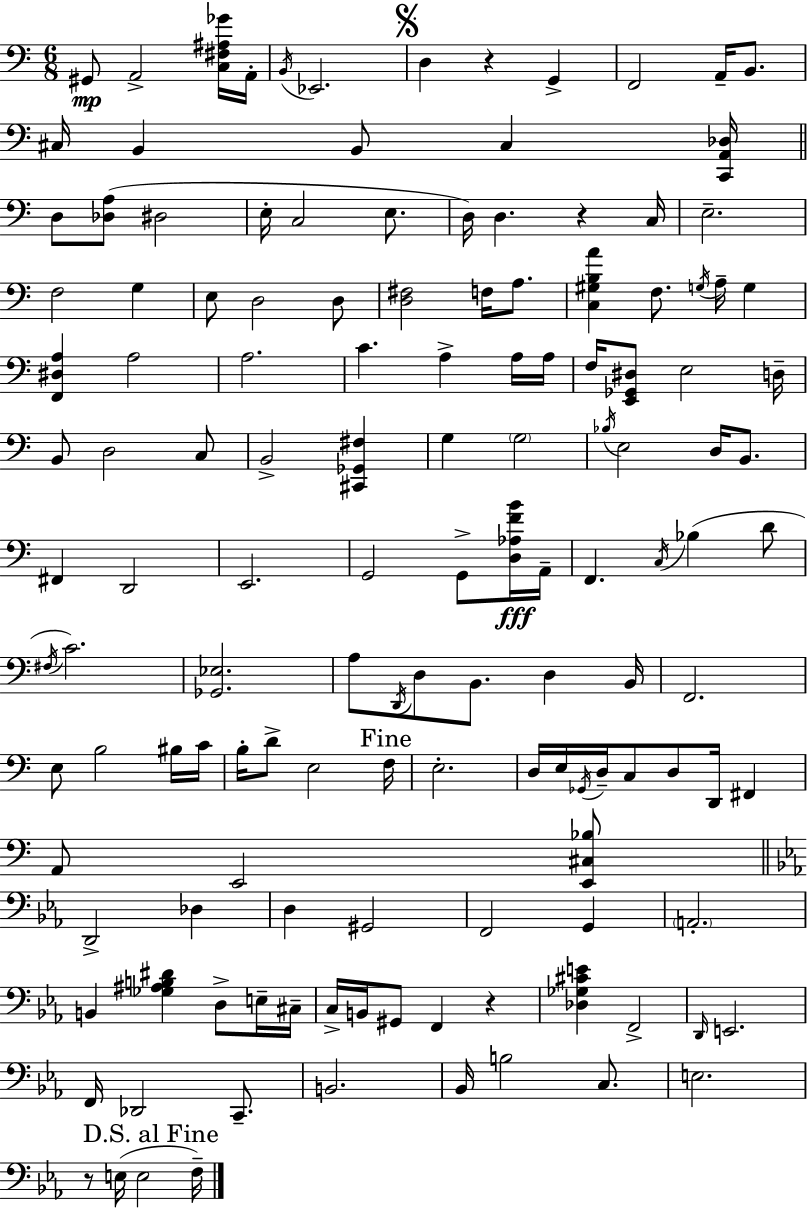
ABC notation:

X:1
T:
M:6/8
L:1/8
K:Am clef=bass
!mp!^G,, !accent!A,,4 [C,^F,^A,_G]/2 .=A,,/2 | {/B,,/2} _E,,6 !segno!| D,2 z2 !accent!G,,2 | F,,4 !tenuto!A,,/2 B,,3/2 |
^C,/2 B,,2 B,, ^C,2 [=C,,A,,_D,]/2 ||
K:C clef=bass
D, ([_D,A,] ^D,4 | .E,/2 C,4 E,3/2 | D,/2) D,3 z2 C,/2 | !tenuto!E,6 |
F,4 G,2 | E, D,4 D, | [D,^F,]4 =F,/2 A,3/2 | [C,^G,B,A]2 F,3/2 {/=G,/2} !tenuto!A,/2 =G,2 |
[F,,^D,A,]2 A,4 | A,6 | C3 !accent!A,2 A,/2 A,/2 | F,/2 [E,,_G,,^D,] E,4 !tenuto!=D,/2 |
B,, D,4 C, | !accent!B,,4 [^C,,_G,,^F,]2 | G,2 G,4 | {/_B,/2} E,4 D,/2 =B,,3/2 |
^F,,2 D,,4 | E,,6 | G,,4 !accent!G,, !fff![D,_A,FB]/2 !tenuto!=A,,/2 | F,,3 {/C,/2} (_B,2 D |
{/^F,/2} C6) | [_G,,_E,]6 | A, {/D,,/2} D, B,,3/2 D,2 B,,/2 | F,,6 |
E, B,4 ^B,/2 C/2 | .B,/2 !accent!D E,4 F,/2 "^Fine"| .E,6 | D,/2 E,/2 {/_G,,/2} !tenuto!D,/2 C, D, D,,/2 ^F,,2 |
A,, E,,4 [E,,^C,_B,] ||
K:Cm clef=bass
!accent!D,,4 _D,2 | D,2 ^G,,4 | F,,4 G,,2 | .=A,,6 |
=B,,2 [_G,^A,=B,^D]2 !accent!=D, !tenuto!=E,/2 !tenuto!^C,/2 | !accent!C,/2 =B,,/2 ^G,, F,,2 z2 | [_D,_G,^C=E]2 !accent!F,,4 | {D,,/2} =E,,6 |
F,,/2 _D,,4 !tenuto!C,,3/2 | =B,,6 | B,,/2 =B,4 C,3/2 | =E,6 |
z (=E,/2 =E,4 !tenuto!F,/2) "^D.S. al Fine"|]